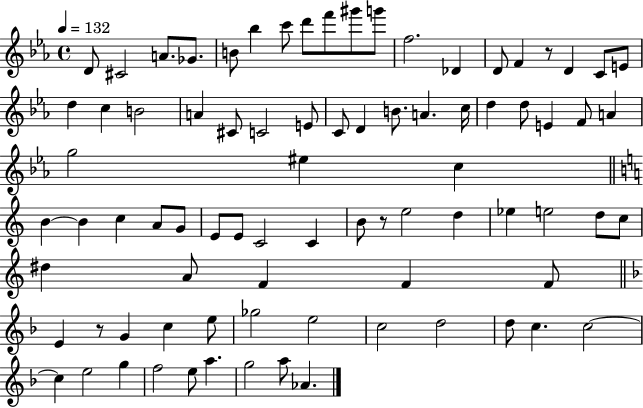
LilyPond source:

{
  \clef treble
  \time 4/4
  \defaultTimeSignature
  \key ees \major
  \tempo 4 = 132
  d'8 cis'2 a'8. ges'8. | b'8 bes''4 c'''8 d'''8 f'''8 gis'''8 g'''8 | f''2. des'4 | d'8 f'4 r8 d'4 c'8 e'8 | \break d''4 c''4 b'2 | a'4 cis'8 c'2 e'8 | c'8 d'4 b'8. a'4. c''16 | d''4 d''8 e'4 f'8 a'4 | \break g''2 eis''4 c''4 | \bar "||" \break \key c \major b'4~ b'4 c''4 a'8 g'8 | e'8 e'8 c'2 c'4 | b'8 r8 e''2 d''4 | ees''4 e''2 d''8 c''8 | \break dis''4 a'8 f'4 f'4 f'8 | \bar "||" \break \key f \major e'4 r8 g'4 c''4 e''8 | ges''2 e''2 | c''2 d''2 | d''8 c''4. c''2~ | \break c''4 e''2 g''4 | f''2 e''8 a''4. | g''2 a''8 aes'4. | \bar "|."
}